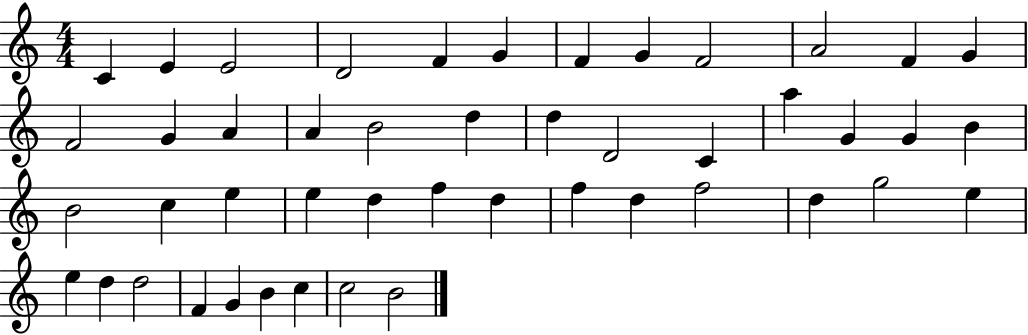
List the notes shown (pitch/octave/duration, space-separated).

C4/q E4/q E4/h D4/h F4/q G4/q F4/q G4/q F4/h A4/h F4/q G4/q F4/h G4/q A4/q A4/q B4/h D5/q D5/q D4/h C4/q A5/q G4/q G4/q B4/q B4/h C5/q E5/q E5/q D5/q F5/q D5/q F5/q D5/q F5/h D5/q G5/h E5/q E5/q D5/q D5/h F4/q G4/q B4/q C5/q C5/h B4/h